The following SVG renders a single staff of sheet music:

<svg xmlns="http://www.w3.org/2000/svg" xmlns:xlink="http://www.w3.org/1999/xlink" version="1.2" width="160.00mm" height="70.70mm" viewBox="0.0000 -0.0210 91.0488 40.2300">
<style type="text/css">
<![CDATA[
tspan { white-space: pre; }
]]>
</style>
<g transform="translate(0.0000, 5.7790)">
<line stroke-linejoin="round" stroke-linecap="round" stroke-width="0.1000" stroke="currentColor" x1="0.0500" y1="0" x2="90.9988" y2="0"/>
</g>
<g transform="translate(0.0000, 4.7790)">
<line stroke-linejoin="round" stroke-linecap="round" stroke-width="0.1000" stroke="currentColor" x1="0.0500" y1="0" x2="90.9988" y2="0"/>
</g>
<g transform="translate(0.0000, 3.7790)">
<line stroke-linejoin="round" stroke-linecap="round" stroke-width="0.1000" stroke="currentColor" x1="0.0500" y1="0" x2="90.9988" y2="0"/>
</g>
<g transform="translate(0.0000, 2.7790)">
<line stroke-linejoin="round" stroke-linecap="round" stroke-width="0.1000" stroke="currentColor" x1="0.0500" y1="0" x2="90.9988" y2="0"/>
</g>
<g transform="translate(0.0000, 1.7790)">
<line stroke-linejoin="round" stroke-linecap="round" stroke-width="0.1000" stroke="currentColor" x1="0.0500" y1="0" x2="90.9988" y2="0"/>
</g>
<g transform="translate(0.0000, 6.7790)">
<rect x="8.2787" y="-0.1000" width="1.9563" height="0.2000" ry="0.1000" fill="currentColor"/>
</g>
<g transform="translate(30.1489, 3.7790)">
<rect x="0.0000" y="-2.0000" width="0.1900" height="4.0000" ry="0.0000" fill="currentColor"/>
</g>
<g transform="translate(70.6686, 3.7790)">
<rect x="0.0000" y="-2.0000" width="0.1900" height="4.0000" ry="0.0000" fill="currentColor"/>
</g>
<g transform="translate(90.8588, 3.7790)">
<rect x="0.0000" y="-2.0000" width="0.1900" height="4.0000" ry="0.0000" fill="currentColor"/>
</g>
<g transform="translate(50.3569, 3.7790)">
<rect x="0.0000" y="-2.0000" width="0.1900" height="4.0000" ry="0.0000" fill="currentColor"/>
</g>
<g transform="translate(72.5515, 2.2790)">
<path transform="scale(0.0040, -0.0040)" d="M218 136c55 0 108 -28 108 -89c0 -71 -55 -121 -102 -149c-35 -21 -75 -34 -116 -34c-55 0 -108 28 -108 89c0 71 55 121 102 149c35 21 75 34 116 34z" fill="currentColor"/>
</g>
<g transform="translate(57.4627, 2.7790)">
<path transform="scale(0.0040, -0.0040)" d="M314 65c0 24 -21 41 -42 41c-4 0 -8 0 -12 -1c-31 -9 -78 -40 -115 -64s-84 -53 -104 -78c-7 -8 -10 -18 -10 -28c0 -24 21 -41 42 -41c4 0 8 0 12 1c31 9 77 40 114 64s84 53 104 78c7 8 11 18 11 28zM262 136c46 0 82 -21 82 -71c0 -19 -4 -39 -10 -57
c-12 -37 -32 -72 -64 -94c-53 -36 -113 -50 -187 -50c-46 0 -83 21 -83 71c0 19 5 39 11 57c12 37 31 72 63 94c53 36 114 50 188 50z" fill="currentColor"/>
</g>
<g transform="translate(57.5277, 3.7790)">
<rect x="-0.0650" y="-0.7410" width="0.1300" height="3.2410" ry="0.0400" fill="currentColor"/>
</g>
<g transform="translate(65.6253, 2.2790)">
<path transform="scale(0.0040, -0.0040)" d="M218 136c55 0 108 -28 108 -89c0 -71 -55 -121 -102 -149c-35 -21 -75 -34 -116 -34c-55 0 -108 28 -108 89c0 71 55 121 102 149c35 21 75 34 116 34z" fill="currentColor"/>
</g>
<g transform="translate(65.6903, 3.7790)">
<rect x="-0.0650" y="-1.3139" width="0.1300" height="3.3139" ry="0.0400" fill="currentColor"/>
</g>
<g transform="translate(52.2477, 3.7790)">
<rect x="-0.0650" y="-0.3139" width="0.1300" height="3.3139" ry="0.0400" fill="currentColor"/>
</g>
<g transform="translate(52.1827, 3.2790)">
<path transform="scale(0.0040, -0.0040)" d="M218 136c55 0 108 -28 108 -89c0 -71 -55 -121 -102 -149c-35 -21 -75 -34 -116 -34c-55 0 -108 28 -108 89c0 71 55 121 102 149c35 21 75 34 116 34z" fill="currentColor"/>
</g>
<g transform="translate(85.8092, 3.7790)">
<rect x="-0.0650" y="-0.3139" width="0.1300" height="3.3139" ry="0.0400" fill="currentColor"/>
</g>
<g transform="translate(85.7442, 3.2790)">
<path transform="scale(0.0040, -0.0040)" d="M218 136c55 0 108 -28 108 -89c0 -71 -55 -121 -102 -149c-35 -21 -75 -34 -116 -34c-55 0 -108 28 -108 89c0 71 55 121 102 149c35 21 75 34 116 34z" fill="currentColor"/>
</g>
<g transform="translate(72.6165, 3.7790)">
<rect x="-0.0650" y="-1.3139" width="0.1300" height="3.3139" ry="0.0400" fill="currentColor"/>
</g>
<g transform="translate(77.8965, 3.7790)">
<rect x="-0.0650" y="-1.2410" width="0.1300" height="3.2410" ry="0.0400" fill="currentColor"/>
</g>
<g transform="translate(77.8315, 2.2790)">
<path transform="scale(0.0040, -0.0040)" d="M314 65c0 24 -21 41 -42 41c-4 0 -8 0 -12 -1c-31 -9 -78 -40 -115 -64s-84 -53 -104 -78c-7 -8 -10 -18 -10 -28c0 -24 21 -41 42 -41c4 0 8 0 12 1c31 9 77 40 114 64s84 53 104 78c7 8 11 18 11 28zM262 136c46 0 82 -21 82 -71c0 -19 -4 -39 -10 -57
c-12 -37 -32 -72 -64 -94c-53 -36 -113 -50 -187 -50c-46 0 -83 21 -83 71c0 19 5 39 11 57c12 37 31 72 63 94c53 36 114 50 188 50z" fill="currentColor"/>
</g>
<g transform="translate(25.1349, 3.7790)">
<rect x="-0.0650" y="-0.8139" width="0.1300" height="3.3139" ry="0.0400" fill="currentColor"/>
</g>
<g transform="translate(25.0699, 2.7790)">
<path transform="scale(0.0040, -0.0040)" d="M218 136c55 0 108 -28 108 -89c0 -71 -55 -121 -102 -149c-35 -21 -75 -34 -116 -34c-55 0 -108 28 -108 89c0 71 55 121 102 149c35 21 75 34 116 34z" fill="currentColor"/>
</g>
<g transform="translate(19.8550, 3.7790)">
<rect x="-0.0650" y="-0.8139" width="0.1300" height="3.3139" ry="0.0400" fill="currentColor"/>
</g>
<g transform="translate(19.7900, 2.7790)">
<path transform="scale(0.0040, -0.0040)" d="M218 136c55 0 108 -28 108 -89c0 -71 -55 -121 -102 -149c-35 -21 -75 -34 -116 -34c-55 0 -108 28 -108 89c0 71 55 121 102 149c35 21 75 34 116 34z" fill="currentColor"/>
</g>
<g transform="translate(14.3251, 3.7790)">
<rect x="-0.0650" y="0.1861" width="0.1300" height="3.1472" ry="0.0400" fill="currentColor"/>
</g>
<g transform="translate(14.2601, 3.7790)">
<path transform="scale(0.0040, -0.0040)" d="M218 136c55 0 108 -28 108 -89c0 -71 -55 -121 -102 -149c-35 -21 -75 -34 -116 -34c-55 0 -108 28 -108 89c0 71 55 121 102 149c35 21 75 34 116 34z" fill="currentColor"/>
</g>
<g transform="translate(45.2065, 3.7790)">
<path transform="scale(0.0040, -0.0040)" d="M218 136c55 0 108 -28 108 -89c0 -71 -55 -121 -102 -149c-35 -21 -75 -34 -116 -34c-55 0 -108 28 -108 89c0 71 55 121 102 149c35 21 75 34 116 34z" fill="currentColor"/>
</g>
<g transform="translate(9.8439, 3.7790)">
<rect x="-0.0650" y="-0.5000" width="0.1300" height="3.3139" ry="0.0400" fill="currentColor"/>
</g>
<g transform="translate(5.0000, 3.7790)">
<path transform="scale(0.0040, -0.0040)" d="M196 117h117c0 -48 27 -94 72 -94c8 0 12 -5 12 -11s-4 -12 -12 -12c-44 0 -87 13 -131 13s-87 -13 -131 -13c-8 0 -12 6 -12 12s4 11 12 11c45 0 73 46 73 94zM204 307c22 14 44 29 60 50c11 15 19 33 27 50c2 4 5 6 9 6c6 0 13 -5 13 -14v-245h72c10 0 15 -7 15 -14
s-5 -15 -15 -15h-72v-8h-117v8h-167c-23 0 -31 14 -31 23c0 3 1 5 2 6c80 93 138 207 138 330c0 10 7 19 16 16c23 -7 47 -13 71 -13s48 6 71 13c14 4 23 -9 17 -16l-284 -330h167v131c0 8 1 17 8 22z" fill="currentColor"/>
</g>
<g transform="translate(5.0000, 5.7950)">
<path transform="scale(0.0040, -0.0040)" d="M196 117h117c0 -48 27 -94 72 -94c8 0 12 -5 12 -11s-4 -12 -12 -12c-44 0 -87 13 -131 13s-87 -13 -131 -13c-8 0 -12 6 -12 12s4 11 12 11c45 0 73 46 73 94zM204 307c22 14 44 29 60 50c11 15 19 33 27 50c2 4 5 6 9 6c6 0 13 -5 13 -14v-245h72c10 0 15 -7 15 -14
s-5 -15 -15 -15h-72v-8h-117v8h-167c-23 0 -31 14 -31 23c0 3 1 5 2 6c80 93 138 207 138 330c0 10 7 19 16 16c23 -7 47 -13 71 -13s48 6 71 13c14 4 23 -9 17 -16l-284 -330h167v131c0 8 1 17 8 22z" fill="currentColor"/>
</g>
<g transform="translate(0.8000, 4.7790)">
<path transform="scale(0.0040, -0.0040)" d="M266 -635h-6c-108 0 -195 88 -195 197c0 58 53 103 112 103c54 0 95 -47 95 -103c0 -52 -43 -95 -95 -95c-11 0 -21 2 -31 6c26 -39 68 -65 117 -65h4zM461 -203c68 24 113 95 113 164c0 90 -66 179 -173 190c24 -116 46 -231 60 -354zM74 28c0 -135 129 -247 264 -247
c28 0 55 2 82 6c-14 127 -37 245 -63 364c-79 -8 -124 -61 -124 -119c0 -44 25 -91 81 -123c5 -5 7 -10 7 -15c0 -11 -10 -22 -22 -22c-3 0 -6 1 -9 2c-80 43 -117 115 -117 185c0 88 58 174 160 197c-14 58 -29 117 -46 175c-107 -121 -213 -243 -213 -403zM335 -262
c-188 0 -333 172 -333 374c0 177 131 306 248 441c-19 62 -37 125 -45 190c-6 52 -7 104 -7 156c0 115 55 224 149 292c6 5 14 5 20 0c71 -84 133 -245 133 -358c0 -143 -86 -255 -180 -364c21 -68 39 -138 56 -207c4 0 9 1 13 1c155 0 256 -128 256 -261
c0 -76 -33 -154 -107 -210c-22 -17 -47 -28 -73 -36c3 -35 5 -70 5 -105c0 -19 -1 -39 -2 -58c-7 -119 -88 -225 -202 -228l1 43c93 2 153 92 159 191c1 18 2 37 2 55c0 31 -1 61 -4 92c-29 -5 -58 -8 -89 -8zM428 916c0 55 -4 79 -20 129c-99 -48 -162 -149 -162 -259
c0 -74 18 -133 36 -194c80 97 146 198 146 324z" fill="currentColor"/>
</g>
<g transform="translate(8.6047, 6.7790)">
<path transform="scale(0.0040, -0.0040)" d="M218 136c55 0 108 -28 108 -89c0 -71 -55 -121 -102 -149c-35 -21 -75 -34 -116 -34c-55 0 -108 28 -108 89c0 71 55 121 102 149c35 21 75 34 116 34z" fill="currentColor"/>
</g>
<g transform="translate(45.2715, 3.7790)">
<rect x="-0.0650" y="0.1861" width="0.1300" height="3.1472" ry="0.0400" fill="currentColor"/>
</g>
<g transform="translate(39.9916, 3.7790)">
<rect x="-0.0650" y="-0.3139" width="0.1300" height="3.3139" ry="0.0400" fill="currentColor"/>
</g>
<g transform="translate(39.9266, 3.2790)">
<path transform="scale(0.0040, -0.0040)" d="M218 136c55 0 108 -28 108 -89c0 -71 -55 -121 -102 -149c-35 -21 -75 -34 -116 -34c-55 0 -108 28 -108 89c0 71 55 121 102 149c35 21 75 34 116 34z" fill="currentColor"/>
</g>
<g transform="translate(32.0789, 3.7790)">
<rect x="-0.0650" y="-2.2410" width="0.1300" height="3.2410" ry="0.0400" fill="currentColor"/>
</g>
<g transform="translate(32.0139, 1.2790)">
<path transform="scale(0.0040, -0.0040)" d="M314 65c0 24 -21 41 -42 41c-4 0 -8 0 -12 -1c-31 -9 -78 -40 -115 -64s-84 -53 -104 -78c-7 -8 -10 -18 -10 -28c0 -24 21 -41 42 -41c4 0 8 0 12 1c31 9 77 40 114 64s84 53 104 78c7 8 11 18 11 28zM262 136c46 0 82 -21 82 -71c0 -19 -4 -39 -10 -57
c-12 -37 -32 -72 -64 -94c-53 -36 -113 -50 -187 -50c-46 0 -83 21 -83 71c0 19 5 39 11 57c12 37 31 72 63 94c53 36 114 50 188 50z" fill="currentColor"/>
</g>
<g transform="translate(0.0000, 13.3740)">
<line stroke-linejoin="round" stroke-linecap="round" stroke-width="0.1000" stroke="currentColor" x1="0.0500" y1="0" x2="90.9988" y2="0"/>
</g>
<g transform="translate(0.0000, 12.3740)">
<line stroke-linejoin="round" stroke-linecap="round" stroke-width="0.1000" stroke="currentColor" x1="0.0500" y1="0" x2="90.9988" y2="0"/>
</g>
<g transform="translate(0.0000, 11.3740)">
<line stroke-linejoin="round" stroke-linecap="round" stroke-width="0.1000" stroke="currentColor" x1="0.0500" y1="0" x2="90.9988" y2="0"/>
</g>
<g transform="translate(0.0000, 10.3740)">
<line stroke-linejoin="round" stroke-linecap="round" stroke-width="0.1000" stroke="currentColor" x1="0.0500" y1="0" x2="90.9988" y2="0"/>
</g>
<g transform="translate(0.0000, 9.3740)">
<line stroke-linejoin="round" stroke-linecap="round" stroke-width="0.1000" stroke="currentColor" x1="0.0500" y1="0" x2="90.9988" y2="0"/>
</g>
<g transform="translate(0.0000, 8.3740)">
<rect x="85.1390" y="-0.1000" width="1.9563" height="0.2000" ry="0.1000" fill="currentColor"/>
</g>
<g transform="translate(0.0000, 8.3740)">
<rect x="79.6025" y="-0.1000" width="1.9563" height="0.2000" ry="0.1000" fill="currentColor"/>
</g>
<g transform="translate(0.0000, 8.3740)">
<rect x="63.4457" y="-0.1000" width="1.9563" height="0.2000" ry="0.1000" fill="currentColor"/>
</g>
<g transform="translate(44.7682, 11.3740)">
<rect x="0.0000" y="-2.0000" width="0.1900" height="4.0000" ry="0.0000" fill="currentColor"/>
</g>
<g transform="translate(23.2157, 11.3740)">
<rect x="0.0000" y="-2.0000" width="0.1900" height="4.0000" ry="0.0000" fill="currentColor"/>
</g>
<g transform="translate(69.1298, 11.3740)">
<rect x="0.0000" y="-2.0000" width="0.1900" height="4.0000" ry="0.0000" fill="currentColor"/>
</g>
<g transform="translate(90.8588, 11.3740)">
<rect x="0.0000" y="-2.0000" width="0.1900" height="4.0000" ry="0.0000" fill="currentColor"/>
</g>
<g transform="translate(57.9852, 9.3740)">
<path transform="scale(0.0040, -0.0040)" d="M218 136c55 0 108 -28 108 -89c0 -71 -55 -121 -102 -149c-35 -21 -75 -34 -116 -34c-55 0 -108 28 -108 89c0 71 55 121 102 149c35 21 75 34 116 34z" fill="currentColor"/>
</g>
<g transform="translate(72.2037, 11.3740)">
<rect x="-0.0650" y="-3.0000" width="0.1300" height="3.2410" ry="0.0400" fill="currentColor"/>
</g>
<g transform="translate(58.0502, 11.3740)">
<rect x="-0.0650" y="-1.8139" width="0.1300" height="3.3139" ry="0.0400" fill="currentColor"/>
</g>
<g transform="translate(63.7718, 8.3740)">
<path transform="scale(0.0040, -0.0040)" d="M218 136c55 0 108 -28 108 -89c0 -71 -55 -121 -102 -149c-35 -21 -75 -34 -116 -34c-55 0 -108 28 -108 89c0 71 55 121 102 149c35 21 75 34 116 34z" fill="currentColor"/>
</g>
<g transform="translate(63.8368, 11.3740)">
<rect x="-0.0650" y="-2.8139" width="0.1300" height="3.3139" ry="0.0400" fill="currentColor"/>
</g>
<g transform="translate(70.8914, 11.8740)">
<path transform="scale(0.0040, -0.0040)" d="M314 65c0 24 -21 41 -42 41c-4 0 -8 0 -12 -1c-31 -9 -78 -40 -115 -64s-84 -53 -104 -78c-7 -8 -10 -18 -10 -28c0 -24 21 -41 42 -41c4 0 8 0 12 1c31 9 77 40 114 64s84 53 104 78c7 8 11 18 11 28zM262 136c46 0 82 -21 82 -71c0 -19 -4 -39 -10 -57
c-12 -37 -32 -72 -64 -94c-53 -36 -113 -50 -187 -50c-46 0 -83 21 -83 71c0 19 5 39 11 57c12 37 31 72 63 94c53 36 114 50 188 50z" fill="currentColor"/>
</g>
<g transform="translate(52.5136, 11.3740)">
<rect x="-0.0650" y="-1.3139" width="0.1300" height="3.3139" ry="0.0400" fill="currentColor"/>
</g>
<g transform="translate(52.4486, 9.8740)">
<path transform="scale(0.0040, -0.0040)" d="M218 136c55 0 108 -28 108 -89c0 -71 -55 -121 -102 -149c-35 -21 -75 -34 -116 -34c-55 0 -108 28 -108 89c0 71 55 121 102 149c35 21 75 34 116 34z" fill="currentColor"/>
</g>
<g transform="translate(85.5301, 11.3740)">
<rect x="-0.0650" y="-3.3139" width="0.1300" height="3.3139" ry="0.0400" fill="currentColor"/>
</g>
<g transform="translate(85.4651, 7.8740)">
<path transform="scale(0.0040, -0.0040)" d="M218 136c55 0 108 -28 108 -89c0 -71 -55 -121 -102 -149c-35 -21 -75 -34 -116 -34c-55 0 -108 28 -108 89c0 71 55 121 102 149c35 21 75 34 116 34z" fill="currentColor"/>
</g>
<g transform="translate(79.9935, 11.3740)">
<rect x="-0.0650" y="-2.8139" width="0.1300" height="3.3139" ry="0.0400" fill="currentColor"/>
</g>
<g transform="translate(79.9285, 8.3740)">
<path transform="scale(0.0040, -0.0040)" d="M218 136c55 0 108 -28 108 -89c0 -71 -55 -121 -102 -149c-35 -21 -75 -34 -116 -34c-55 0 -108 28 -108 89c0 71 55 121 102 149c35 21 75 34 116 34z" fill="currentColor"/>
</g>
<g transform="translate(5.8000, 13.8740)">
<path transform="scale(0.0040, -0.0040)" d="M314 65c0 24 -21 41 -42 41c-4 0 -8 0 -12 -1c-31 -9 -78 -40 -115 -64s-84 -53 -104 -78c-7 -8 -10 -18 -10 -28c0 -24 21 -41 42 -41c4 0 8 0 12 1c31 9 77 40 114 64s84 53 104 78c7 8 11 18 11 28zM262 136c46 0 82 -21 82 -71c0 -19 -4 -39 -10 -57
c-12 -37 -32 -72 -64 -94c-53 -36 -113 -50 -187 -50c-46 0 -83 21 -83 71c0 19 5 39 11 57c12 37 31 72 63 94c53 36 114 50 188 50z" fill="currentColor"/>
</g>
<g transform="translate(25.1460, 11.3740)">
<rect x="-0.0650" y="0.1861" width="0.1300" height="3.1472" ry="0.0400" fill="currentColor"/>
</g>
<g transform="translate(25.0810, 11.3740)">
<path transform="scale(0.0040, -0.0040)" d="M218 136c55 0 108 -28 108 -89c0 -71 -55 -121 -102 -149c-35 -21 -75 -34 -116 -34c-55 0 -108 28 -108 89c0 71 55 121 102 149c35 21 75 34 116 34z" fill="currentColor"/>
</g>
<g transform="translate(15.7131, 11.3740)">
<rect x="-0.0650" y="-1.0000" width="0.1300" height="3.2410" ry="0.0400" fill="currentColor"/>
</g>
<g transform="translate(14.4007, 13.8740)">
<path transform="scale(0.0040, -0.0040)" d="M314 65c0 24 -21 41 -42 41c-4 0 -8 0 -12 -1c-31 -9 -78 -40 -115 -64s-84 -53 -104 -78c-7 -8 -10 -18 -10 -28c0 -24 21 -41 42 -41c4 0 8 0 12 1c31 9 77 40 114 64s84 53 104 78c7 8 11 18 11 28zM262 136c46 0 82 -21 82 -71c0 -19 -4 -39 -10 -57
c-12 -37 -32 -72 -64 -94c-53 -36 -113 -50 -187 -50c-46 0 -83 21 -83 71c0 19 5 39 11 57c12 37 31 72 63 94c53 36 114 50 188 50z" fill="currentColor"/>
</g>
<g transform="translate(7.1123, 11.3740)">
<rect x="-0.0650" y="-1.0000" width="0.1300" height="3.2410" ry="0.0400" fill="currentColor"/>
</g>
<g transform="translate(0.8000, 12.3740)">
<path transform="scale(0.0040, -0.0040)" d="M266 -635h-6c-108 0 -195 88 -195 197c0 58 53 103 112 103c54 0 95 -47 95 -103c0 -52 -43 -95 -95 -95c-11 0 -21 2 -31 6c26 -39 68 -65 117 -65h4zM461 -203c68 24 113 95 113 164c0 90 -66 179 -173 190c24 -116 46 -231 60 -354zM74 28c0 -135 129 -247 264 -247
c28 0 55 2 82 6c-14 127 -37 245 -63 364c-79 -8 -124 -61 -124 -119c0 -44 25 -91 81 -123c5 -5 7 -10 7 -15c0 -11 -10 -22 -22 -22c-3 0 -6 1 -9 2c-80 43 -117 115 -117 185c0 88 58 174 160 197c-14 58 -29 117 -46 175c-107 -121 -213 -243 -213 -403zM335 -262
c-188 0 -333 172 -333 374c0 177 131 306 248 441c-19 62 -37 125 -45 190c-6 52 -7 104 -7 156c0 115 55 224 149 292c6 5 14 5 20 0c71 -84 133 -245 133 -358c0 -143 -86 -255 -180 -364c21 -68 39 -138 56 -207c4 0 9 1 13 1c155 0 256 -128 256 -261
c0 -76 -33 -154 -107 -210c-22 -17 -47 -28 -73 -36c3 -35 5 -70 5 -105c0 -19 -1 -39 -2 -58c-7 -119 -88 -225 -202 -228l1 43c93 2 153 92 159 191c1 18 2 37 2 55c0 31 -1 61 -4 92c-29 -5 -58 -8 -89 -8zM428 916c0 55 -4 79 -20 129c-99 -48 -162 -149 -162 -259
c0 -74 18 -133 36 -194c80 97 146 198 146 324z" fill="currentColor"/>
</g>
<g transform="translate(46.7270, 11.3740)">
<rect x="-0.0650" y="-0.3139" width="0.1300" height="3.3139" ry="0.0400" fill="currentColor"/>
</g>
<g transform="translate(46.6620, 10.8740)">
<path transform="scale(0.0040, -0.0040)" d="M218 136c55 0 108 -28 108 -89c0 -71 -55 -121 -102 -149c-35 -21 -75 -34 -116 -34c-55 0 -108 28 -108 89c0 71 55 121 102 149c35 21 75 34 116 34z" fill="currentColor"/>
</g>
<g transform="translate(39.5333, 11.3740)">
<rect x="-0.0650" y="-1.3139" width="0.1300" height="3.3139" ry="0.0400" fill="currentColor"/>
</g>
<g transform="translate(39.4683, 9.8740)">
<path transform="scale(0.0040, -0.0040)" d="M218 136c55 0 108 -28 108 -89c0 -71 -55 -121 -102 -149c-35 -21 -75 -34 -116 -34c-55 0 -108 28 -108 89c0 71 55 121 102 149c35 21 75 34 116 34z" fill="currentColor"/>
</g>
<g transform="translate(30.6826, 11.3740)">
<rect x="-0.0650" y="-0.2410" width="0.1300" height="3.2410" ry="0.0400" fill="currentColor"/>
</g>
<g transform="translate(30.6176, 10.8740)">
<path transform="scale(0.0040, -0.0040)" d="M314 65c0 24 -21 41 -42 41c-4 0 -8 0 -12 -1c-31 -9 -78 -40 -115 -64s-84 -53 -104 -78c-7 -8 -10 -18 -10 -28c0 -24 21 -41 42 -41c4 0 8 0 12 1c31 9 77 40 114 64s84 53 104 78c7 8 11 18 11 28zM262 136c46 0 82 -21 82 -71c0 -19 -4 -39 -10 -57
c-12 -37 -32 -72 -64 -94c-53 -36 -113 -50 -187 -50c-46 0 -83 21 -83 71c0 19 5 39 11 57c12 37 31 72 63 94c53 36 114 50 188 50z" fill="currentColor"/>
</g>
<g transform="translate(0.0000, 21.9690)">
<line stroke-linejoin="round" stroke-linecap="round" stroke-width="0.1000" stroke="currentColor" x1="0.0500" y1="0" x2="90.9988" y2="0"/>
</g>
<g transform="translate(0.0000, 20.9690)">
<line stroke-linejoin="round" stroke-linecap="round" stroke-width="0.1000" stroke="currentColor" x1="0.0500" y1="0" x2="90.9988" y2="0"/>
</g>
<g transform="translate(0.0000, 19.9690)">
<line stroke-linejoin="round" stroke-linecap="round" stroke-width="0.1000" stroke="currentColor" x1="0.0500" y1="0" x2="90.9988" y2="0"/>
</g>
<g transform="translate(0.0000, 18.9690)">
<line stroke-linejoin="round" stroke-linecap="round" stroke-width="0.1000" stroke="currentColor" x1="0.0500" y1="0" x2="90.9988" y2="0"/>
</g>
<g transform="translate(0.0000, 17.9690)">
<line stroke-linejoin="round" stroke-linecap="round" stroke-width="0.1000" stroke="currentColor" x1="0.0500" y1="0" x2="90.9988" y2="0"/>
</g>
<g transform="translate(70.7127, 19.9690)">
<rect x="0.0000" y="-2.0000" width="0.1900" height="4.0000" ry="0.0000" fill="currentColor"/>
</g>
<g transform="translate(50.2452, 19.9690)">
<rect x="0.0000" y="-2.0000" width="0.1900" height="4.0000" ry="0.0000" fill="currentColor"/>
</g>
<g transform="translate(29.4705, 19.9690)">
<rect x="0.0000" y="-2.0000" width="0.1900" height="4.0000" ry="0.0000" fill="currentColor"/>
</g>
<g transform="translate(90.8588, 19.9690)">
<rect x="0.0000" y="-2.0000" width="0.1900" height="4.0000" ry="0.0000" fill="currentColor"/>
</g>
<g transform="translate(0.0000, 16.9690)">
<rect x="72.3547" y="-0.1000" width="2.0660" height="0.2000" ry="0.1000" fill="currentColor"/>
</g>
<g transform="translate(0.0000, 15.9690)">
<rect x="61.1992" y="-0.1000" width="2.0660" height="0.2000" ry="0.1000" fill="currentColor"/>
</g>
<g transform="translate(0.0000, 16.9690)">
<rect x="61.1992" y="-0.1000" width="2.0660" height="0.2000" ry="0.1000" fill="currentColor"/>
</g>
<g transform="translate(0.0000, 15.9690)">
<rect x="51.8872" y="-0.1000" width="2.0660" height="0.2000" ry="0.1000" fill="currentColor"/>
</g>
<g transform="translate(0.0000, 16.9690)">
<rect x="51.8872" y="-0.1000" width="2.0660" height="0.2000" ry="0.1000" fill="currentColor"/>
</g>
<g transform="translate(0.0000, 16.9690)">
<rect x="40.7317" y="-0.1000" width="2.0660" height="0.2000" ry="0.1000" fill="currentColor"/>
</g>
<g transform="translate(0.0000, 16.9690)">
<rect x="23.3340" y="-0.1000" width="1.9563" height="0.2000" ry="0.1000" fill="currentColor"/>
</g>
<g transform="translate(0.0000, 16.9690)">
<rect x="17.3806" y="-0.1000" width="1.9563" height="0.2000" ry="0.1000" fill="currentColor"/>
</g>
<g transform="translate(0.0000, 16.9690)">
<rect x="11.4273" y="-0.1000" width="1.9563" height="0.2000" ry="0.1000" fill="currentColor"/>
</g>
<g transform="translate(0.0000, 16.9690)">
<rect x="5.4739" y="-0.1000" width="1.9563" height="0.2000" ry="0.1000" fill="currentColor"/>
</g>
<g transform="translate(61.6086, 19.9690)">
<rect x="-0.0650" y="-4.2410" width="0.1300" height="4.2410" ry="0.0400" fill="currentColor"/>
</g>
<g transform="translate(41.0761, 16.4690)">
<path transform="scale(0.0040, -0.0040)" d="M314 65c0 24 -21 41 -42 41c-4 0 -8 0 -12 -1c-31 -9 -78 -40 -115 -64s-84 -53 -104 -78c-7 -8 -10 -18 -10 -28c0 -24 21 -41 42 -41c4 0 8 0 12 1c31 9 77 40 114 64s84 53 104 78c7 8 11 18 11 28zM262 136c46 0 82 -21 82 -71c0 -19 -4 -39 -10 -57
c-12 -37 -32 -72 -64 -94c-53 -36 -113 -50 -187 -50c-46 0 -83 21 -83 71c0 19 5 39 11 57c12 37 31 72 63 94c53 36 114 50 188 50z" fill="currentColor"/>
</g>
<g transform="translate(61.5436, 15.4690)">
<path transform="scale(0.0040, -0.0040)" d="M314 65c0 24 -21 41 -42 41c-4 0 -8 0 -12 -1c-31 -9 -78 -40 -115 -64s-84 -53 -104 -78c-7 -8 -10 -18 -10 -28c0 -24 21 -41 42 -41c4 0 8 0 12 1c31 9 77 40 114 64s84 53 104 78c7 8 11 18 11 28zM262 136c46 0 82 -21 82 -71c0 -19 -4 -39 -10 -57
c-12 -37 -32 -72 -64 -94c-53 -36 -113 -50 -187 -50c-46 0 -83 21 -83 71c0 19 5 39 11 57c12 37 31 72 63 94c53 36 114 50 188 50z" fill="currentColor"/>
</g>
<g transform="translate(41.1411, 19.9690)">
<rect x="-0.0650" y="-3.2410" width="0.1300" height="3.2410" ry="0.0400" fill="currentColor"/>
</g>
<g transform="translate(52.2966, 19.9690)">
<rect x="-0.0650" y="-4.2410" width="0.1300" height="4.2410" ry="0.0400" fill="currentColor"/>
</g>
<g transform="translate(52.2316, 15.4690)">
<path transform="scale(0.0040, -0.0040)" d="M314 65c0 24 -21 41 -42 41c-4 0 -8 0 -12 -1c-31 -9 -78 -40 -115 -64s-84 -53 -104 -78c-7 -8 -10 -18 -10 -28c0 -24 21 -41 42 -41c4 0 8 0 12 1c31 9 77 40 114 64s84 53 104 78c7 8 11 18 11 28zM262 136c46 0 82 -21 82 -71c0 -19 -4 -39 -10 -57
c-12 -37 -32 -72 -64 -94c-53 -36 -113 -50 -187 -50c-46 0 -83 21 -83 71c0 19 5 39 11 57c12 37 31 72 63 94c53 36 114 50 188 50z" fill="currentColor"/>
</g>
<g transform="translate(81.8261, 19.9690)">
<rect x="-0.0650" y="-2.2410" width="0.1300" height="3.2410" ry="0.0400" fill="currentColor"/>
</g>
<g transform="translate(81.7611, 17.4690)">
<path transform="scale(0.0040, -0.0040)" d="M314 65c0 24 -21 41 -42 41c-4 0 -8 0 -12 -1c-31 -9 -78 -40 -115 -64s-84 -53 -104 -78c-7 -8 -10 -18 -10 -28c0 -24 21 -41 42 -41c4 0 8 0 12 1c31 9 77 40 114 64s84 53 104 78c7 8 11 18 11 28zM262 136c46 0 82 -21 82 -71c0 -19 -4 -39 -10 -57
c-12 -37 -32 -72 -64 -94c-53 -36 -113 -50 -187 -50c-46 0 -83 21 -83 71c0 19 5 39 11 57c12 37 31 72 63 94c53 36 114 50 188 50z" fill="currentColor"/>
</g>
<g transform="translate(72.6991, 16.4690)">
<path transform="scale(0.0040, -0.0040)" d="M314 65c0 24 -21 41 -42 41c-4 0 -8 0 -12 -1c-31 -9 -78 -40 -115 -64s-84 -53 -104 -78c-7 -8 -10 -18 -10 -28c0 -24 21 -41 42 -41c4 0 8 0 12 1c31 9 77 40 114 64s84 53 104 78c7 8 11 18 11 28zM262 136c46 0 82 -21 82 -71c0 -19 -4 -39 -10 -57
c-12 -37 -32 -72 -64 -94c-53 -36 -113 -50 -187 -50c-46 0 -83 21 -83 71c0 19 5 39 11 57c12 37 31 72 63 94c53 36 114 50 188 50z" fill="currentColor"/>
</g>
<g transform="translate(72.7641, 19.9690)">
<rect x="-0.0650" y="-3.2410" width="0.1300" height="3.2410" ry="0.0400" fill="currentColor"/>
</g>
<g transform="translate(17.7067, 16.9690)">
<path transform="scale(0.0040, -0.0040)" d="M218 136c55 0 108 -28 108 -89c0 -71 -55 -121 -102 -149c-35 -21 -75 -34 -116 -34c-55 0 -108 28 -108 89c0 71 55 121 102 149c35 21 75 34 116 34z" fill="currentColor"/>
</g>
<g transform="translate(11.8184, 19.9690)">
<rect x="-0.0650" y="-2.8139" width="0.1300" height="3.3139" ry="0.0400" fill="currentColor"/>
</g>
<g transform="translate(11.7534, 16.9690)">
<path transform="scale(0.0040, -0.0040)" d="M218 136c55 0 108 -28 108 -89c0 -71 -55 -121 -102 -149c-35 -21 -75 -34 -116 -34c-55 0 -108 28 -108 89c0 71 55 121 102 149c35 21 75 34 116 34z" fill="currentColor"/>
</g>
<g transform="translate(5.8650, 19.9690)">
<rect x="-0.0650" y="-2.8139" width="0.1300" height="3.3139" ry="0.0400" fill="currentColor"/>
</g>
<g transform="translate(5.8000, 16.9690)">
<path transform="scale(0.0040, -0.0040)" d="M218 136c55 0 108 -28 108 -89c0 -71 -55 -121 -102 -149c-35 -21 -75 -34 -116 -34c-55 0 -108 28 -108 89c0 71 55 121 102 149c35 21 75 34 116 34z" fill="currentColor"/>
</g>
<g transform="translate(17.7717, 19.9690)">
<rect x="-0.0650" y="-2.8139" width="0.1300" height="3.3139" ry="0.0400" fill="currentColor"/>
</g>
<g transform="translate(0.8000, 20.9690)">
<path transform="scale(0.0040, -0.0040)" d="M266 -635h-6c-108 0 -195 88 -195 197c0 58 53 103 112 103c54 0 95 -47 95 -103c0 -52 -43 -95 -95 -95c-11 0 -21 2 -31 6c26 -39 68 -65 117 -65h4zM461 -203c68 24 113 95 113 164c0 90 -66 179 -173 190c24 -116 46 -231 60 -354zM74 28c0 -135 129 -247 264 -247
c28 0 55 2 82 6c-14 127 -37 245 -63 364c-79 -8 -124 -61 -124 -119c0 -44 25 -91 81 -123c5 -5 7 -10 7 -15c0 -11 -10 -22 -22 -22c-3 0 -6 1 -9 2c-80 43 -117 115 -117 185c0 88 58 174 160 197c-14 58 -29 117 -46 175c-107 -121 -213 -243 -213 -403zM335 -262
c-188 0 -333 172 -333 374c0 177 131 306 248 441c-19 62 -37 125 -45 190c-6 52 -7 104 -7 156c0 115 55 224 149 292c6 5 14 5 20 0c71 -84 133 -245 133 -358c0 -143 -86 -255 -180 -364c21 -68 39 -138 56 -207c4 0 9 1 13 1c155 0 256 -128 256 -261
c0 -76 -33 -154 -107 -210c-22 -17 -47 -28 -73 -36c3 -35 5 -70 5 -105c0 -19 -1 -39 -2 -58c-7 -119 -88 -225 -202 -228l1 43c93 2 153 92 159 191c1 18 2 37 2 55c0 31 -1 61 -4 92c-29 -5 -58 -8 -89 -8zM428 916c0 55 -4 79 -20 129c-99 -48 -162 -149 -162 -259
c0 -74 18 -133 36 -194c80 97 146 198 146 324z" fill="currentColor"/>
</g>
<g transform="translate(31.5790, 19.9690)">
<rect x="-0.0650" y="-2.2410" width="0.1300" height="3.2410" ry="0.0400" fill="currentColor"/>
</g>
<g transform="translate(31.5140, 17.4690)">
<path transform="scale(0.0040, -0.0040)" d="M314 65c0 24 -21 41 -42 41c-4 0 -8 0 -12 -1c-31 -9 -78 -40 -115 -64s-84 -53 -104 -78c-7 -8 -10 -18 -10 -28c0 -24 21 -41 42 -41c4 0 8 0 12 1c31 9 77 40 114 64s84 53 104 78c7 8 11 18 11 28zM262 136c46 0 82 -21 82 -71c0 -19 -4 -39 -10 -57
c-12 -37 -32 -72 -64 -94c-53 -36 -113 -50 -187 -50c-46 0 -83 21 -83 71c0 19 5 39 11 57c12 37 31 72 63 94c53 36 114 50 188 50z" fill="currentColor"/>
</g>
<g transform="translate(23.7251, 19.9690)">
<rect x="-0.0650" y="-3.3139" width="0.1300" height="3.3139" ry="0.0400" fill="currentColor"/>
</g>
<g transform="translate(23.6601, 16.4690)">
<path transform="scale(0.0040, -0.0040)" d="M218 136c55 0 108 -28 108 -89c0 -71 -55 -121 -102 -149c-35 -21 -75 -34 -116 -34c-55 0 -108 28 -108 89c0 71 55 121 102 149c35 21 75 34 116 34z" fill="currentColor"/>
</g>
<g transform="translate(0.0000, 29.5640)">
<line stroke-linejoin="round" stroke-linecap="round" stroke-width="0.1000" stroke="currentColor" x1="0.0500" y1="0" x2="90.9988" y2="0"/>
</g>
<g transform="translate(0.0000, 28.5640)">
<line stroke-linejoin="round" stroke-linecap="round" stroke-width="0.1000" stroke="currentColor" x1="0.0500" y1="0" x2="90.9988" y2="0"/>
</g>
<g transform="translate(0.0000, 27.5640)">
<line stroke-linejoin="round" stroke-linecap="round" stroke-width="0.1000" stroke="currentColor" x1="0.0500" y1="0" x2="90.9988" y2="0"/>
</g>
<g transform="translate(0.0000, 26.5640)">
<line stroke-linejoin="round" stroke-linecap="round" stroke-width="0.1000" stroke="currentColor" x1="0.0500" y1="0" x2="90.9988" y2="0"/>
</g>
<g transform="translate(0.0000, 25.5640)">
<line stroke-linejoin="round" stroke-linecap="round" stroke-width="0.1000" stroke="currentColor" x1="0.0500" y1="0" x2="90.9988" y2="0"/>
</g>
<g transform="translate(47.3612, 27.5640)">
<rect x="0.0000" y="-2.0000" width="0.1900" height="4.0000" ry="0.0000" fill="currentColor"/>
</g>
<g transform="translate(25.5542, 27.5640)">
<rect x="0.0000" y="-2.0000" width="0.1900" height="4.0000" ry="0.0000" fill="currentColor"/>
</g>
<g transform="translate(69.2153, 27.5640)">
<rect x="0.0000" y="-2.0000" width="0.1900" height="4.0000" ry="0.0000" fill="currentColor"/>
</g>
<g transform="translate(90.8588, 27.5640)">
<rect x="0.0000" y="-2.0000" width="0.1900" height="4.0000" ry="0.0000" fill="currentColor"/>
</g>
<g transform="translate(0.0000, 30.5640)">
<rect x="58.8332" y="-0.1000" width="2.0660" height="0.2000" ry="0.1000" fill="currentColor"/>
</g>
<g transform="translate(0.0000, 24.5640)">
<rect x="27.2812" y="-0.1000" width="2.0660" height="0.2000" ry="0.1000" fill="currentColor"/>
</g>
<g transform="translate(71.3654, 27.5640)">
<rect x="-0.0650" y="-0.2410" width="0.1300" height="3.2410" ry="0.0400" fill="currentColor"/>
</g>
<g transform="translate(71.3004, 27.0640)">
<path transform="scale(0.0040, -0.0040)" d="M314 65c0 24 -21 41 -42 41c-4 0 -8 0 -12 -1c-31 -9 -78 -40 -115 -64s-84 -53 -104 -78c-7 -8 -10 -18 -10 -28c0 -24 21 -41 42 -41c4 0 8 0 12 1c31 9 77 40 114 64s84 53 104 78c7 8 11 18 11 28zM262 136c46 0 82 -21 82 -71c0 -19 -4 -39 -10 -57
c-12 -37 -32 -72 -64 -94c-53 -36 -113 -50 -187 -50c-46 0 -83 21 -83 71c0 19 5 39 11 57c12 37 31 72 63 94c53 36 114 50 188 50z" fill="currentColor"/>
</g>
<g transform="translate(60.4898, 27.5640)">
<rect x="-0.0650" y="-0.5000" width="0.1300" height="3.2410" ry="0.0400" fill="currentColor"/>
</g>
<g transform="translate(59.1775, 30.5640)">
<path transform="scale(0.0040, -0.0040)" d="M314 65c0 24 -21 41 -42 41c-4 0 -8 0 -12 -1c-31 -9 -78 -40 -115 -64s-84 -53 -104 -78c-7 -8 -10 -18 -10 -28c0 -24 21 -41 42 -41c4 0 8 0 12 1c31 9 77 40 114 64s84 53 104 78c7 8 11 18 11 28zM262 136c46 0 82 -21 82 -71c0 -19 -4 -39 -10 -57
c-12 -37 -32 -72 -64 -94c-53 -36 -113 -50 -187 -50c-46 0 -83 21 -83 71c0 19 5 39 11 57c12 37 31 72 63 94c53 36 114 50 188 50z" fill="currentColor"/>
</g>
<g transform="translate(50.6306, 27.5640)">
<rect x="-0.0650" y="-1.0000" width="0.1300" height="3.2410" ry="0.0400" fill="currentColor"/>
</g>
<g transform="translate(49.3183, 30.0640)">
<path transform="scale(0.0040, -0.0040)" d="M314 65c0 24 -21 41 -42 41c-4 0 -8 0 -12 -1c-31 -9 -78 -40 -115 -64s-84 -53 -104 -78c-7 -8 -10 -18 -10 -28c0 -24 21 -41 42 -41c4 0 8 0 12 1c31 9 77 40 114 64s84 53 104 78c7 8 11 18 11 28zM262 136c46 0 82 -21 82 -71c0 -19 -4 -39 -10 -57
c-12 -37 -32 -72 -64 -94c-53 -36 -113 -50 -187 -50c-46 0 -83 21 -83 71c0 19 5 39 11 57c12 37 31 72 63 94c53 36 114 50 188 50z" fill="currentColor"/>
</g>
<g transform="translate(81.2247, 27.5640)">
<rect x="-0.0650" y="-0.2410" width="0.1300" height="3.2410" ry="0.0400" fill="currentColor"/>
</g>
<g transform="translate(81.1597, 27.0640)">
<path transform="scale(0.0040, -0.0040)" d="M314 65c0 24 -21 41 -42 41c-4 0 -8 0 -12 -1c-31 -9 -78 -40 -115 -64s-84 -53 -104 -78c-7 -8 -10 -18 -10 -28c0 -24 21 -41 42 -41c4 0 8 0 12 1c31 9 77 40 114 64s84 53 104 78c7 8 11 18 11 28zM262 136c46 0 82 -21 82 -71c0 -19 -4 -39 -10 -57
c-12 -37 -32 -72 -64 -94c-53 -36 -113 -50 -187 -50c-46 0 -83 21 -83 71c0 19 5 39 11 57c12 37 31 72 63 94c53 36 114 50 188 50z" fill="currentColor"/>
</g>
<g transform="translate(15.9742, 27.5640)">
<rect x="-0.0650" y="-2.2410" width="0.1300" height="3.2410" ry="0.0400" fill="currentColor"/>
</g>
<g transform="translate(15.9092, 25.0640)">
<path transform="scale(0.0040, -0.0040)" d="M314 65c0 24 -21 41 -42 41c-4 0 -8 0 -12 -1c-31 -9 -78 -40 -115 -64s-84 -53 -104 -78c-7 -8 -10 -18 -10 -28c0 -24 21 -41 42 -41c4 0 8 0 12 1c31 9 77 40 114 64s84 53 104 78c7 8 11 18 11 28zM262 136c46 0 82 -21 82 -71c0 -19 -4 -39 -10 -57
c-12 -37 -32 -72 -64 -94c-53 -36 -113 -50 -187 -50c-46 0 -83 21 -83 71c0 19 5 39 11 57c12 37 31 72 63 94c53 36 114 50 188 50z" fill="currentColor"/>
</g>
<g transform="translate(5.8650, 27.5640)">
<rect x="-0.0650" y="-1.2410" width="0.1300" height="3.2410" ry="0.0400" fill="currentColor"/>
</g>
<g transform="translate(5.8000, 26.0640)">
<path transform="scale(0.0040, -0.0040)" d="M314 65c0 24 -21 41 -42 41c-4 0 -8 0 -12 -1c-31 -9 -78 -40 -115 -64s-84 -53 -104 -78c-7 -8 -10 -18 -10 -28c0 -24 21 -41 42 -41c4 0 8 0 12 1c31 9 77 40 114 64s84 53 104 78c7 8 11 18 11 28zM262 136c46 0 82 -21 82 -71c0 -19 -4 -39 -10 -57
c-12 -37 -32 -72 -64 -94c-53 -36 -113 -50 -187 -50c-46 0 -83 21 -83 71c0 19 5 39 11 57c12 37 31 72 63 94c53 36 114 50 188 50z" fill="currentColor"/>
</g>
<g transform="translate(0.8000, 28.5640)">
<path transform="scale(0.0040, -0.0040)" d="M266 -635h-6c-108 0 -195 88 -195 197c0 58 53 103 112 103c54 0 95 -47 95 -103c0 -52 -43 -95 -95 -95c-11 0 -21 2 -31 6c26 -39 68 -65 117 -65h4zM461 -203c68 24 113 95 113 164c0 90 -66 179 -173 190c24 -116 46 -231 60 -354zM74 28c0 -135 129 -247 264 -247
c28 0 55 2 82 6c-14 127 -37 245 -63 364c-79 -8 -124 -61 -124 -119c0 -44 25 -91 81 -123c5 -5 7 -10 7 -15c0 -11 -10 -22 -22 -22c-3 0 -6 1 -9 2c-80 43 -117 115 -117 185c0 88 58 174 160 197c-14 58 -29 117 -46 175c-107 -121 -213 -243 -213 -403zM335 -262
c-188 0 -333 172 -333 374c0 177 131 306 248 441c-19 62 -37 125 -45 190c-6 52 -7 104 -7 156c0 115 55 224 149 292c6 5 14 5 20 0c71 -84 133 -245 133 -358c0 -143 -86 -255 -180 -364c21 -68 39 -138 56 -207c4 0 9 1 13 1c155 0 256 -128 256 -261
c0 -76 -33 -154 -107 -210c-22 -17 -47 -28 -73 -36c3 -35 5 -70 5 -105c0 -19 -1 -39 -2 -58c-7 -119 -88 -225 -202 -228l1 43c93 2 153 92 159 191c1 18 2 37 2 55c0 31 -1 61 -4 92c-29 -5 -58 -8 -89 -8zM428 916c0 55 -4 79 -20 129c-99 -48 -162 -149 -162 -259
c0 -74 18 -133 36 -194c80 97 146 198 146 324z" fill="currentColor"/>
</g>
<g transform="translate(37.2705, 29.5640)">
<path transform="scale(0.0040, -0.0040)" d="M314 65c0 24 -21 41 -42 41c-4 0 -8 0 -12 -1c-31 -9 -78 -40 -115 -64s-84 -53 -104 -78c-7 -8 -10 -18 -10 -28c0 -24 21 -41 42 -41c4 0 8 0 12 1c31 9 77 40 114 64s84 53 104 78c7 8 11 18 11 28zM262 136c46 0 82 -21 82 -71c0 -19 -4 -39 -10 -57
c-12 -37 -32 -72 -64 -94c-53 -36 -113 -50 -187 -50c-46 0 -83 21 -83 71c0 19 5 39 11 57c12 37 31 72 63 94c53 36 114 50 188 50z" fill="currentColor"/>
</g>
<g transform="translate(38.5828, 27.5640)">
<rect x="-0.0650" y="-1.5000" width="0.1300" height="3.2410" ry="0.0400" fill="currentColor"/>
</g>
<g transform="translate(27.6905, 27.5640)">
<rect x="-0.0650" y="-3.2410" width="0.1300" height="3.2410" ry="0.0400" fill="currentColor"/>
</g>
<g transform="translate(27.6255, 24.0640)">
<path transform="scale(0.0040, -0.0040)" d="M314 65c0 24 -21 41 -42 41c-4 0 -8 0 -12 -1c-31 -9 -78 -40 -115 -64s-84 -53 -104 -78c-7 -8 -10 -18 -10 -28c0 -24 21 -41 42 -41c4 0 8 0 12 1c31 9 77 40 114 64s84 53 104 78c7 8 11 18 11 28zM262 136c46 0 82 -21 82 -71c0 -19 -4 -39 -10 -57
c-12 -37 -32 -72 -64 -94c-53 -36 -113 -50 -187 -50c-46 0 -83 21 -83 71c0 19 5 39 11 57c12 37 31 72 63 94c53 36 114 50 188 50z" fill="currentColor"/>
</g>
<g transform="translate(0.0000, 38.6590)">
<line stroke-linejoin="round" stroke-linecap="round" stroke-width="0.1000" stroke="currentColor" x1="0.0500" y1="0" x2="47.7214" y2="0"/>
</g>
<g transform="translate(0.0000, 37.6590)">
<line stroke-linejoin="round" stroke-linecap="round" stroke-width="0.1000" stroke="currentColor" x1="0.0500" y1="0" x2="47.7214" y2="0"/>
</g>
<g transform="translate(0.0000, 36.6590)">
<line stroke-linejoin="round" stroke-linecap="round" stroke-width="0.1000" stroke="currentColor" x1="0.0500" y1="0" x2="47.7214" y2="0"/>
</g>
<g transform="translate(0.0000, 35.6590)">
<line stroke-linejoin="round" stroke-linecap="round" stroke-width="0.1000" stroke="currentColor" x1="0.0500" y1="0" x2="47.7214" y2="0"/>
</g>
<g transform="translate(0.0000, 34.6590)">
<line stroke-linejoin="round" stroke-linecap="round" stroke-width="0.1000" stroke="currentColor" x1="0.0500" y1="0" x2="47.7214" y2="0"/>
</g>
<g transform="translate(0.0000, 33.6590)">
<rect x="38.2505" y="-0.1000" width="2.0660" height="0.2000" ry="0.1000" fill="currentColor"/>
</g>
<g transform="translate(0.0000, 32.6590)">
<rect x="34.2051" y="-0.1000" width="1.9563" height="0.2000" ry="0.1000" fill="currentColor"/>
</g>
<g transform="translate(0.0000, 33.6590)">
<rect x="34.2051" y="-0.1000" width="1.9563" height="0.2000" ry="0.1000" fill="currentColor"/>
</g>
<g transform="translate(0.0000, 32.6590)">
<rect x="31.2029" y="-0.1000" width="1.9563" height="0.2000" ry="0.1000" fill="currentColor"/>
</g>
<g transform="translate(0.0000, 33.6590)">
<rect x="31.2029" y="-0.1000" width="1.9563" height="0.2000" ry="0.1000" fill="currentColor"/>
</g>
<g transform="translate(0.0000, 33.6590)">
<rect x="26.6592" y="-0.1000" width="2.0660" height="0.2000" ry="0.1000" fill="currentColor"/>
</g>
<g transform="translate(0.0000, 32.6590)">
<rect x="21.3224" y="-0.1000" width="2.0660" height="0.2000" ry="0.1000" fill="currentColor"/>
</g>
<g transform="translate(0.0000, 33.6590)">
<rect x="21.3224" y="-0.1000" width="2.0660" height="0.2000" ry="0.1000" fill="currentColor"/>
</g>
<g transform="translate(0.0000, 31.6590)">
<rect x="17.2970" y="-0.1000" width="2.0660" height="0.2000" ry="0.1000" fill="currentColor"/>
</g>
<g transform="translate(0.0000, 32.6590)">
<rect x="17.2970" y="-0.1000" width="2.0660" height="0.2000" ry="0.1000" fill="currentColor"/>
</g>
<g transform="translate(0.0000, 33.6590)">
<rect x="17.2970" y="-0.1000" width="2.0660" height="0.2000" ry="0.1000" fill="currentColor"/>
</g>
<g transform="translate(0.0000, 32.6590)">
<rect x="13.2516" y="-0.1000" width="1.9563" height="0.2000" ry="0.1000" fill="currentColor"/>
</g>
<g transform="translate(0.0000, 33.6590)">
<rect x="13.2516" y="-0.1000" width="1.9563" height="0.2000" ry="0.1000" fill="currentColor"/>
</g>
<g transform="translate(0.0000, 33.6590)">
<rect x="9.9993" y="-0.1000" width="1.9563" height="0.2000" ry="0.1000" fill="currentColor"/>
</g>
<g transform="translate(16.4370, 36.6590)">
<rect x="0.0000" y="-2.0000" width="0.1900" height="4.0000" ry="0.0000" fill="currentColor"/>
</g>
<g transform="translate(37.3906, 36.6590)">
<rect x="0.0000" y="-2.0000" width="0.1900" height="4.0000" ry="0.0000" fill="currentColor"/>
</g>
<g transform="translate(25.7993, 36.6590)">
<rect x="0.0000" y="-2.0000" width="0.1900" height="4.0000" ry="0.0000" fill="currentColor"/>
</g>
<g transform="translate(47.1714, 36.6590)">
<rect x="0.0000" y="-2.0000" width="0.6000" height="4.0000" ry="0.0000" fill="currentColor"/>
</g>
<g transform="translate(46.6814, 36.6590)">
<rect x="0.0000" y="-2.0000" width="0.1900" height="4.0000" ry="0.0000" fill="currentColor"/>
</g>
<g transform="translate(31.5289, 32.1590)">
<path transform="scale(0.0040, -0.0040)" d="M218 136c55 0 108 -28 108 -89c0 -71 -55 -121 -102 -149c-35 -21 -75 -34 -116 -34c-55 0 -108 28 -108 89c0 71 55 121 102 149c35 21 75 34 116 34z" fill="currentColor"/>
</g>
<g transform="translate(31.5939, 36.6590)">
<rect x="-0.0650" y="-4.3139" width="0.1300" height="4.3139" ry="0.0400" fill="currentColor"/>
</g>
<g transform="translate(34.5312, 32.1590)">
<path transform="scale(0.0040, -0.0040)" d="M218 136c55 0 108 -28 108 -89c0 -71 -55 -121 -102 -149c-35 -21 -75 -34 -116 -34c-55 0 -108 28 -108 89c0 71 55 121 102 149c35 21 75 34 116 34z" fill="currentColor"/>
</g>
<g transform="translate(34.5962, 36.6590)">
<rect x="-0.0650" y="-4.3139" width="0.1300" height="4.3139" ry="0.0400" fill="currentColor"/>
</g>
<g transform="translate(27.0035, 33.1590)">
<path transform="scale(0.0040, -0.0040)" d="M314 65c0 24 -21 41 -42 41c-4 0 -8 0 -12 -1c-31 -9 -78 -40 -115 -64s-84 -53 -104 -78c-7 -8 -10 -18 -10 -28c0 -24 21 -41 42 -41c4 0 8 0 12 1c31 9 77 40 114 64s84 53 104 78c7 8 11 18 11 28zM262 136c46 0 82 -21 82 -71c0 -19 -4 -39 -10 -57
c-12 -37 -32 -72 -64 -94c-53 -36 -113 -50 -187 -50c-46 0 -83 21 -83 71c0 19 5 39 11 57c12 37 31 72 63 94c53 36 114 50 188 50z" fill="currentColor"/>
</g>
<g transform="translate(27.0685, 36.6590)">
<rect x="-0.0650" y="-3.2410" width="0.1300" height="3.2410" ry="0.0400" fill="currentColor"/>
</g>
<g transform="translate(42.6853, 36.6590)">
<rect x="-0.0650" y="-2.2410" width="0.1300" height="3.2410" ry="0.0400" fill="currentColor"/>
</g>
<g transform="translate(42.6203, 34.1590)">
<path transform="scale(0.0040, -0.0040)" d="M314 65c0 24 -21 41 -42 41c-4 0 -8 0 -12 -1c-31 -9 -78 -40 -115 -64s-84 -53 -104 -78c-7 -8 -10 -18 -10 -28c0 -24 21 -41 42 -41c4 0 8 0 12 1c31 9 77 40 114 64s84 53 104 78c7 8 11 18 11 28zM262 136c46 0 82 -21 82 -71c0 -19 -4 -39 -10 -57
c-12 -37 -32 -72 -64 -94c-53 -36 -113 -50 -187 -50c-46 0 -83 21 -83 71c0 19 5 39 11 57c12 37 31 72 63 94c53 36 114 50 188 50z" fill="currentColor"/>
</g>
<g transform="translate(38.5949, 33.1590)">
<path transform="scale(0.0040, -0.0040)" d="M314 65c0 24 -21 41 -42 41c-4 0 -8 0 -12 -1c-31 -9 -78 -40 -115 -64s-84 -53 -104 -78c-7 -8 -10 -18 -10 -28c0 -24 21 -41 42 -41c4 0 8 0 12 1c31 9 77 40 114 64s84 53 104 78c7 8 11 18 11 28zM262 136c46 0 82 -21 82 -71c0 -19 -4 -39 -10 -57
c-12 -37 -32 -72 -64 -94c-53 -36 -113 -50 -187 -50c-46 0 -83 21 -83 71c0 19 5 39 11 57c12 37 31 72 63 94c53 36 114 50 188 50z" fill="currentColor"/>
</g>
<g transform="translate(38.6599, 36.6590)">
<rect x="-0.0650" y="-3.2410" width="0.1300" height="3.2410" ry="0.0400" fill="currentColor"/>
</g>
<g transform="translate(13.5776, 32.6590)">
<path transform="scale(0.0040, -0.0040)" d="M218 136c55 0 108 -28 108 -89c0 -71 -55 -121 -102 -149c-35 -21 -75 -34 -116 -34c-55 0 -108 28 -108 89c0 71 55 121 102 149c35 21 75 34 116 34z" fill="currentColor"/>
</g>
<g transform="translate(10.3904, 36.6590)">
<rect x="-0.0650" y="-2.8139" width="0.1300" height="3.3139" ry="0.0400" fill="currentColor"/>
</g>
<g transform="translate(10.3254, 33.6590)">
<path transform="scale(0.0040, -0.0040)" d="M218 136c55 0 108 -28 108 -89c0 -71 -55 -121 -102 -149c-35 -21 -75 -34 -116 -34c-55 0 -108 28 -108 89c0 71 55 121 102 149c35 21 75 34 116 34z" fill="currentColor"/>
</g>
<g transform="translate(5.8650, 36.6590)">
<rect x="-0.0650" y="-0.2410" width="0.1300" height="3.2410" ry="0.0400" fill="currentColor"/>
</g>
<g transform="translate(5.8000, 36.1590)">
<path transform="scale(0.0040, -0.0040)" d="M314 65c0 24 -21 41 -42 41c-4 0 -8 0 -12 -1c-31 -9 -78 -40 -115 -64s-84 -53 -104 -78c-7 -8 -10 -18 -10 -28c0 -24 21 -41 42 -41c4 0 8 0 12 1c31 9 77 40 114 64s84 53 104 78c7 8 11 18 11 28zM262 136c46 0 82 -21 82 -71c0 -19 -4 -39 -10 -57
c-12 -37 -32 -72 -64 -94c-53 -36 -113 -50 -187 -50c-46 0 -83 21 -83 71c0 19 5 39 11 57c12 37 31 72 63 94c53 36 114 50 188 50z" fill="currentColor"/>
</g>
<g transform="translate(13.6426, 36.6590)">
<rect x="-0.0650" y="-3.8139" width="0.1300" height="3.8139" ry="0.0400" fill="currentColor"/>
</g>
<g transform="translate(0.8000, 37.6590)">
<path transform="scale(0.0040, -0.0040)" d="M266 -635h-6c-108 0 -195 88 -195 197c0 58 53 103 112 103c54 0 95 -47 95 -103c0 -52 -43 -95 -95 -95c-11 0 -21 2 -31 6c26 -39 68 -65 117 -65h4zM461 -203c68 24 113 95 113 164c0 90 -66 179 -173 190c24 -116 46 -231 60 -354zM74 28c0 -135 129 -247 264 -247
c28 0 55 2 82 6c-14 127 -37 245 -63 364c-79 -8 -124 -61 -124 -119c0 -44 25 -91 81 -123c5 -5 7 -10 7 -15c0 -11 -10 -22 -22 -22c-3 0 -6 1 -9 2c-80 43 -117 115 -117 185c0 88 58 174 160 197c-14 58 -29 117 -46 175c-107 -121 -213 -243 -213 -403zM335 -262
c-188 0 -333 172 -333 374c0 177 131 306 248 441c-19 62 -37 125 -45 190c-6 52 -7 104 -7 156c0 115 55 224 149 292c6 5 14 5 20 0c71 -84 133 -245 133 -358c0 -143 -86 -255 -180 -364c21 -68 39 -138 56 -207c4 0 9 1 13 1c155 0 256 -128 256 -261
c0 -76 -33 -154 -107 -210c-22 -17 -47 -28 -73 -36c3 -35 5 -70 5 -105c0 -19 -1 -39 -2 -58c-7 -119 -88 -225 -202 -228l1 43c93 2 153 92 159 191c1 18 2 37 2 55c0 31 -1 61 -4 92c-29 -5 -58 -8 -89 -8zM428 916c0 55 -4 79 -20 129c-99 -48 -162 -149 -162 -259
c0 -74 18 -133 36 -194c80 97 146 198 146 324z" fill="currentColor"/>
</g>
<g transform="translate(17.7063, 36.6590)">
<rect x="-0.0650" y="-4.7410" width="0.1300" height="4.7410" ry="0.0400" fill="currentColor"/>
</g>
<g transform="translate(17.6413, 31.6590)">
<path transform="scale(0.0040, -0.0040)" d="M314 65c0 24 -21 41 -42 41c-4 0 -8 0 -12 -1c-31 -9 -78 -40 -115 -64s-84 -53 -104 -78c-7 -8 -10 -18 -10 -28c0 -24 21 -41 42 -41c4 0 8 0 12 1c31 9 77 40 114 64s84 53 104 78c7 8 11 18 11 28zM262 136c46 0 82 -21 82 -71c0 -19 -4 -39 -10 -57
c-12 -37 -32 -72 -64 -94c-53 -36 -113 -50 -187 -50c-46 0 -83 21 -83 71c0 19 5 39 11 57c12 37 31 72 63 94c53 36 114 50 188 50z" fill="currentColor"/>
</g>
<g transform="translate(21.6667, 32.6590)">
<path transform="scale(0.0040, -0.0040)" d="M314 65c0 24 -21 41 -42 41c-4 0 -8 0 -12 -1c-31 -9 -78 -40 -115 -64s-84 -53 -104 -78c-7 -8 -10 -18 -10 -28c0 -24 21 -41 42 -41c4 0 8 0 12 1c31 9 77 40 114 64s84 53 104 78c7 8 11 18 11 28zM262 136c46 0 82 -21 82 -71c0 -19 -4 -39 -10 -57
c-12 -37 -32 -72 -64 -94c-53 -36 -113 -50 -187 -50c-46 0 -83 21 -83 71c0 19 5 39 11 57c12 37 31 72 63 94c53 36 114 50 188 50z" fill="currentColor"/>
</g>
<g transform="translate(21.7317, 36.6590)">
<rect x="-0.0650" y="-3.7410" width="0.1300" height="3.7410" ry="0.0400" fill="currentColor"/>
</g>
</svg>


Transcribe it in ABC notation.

X:1
T:
M:4/4
L:1/8
K:C
C2 B2 d2 d2 | g4 c2 B2 | c2 d4 e2 | e2 e4 c2 |
D4 D4 | B2 c4 e2 | c2 e2 f2 a2 | A4 a2 b2 |
a2 a2 a2 b2 | g4 b4 | d'4 d'4 | b4 g4 |
e4 g4 | b4 E4 | D4 C4 | c4 c4 |
c4 a2 c'2 | e'4 c'4 | b4 d'2 d'2 | b4 g4 |]